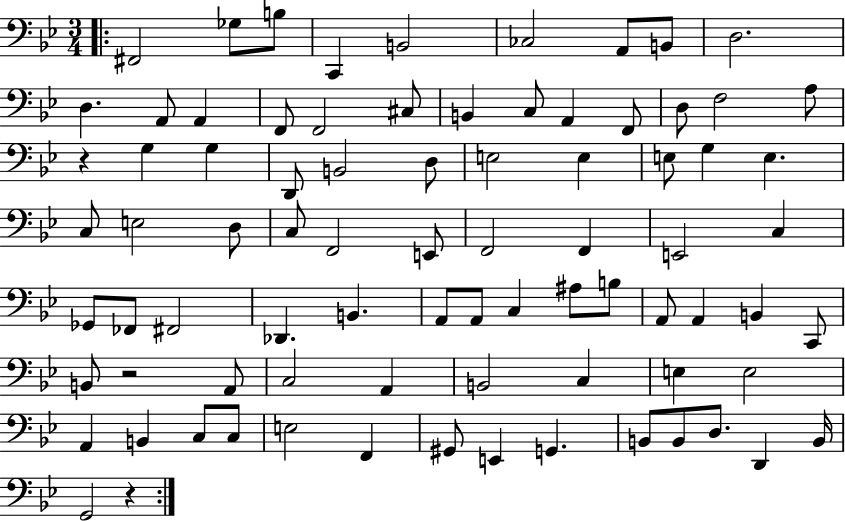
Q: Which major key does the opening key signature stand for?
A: Bb major